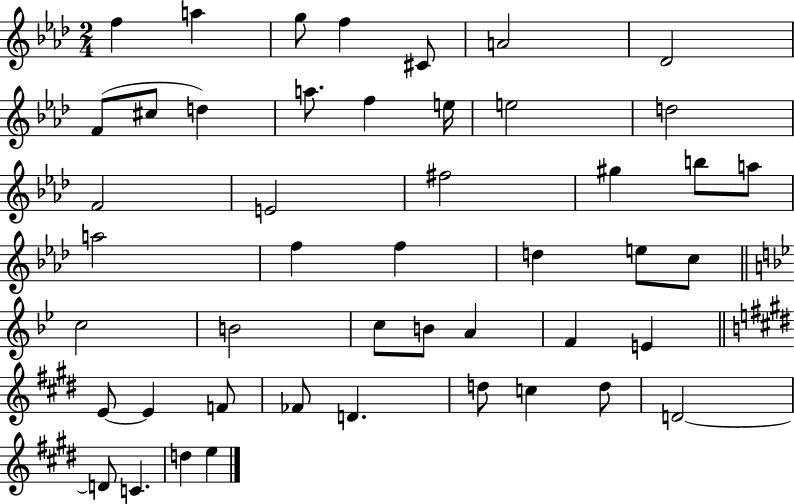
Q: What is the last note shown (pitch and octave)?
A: E5